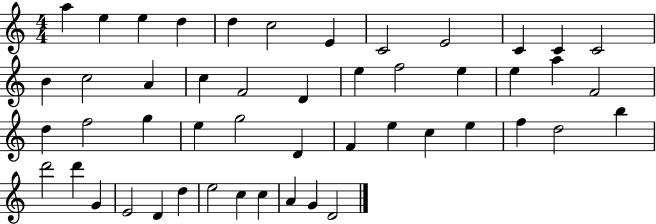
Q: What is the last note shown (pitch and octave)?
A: D4